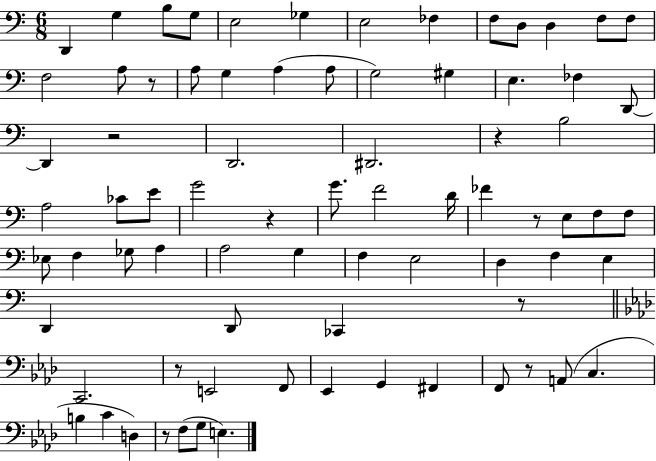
D2/q G3/q B3/e G3/e E3/h Gb3/q E3/h Fb3/q F3/e D3/e D3/q F3/e F3/e F3/h A3/e R/e A3/e G3/q A3/q A3/e G3/h G#3/q E3/q. Fb3/q D2/e D2/q R/h D2/h. D#2/h. R/q B3/h A3/h Cb4/e E4/e G4/h R/q G4/e. F4/h D4/s Fb4/q R/e E3/e F3/e F3/e Eb3/e F3/q Gb3/e A3/q A3/h G3/q F3/q E3/h D3/q F3/q E3/q D2/q D2/e Cb2/q R/e C2/h. R/e E2/h F2/e Eb2/q G2/q F#2/q F2/e R/e A2/e C3/q. B3/q C4/q D3/q R/e F3/e G3/e E3/q.